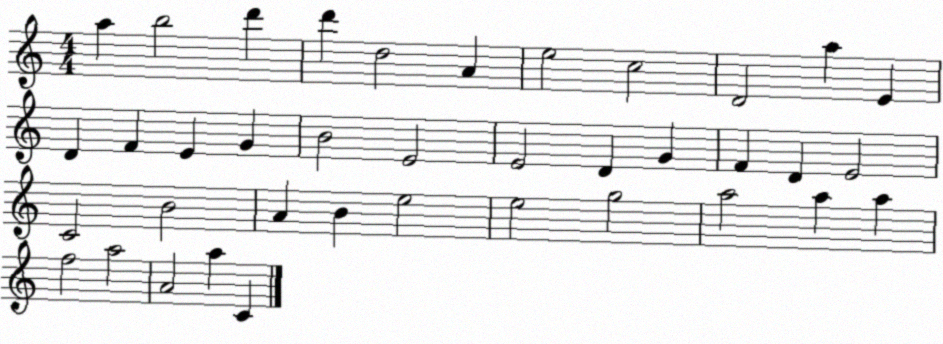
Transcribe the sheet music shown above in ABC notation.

X:1
T:
M:4/4
L:1/8
K:C
a2 b4 d'2 | d'2 d4 A2 | e4 c4 | D4 a2 E2 |
D2 F2 E2 G2 | B4 E4 | E4 D2 G2 | F2 D2 E4 |
C4 B4 | A2 B2 e4 | e4 g4 | a4 a2 a2 |
f4 a4 | A4 a2 C2 |]